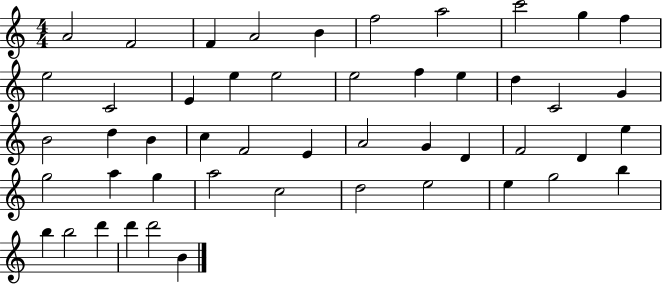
{
  \clef treble
  \numericTimeSignature
  \time 4/4
  \key c \major
  a'2 f'2 | f'4 a'2 b'4 | f''2 a''2 | c'''2 g''4 f''4 | \break e''2 c'2 | e'4 e''4 e''2 | e''2 f''4 e''4 | d''4 c'2 g'4 | \break b'2 d''4 b'4 | c''4 f'2 e'4 | a'2 g'4 d'4 | f'2 d'4 e''4 | \break g''2 a''4 g''4 | a''2 c''2 | d''2 e''2 | e''4 g''2 b''4 | \break b''4 b''2 d'''4 | d'''4 d'''2 b'4 | \bar "|."
}